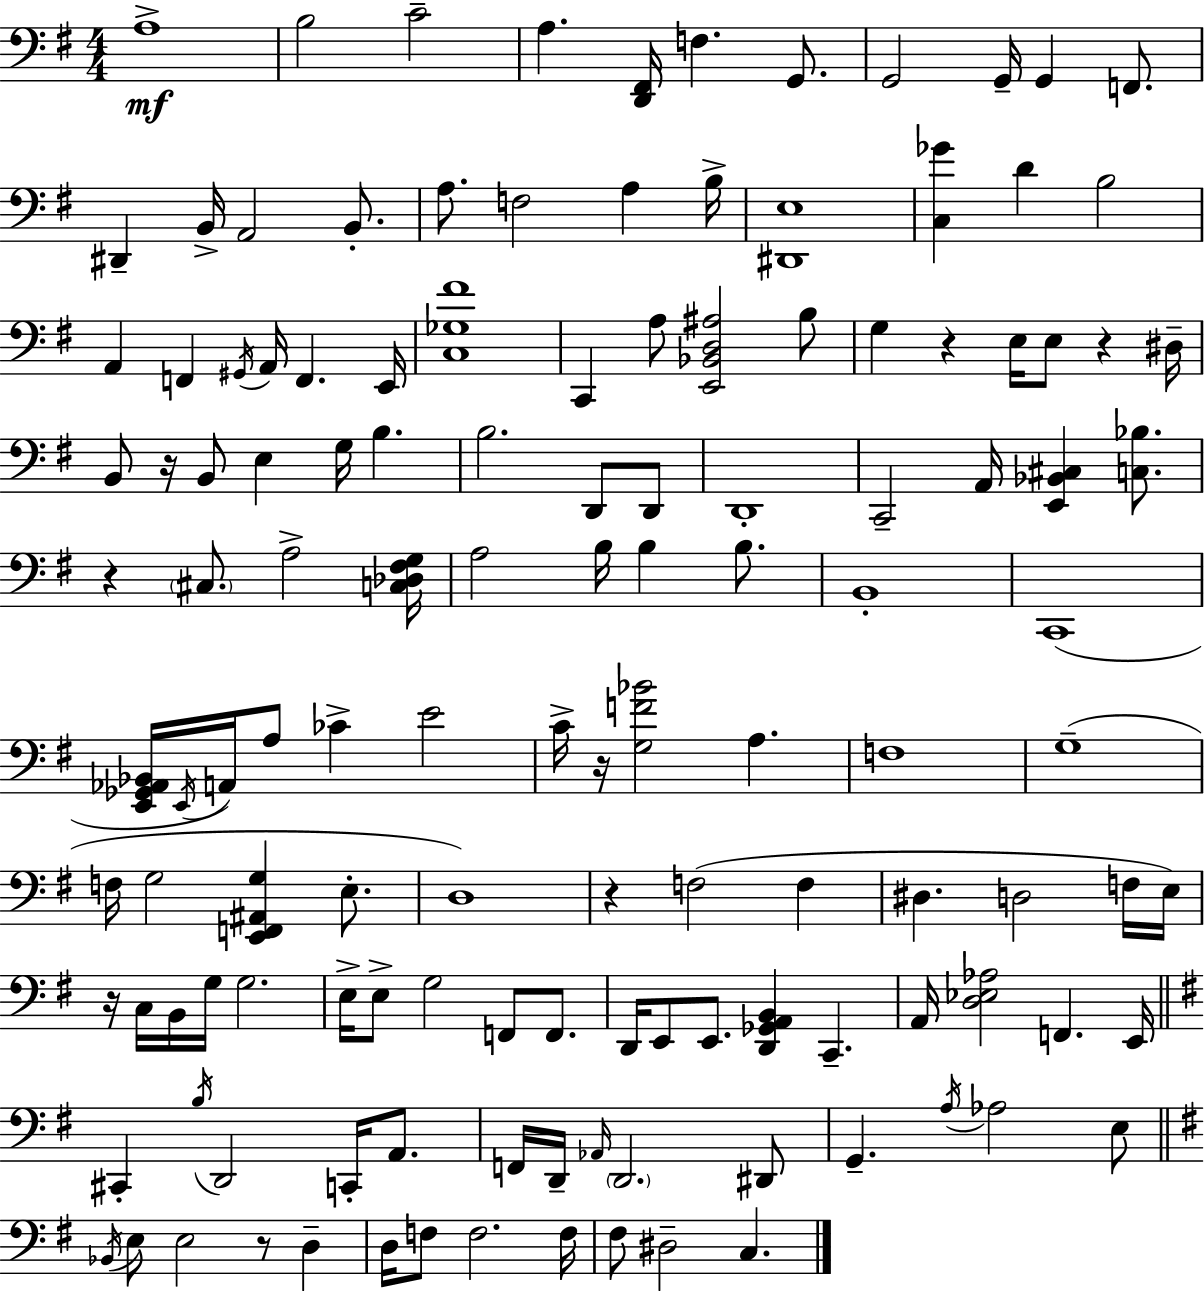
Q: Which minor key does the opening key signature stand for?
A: E minor